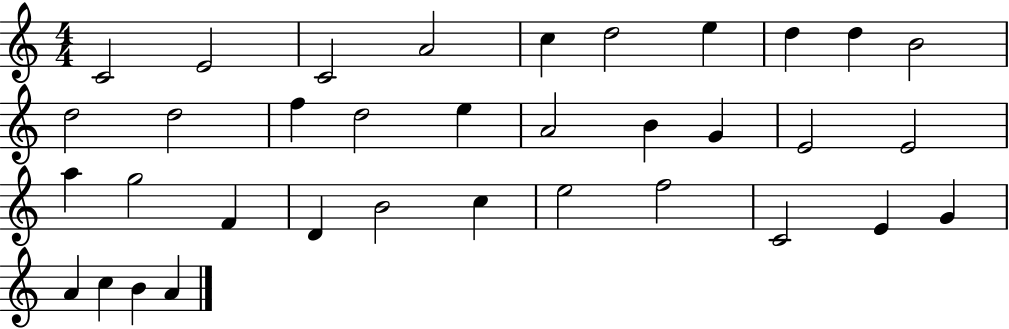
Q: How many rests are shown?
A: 0